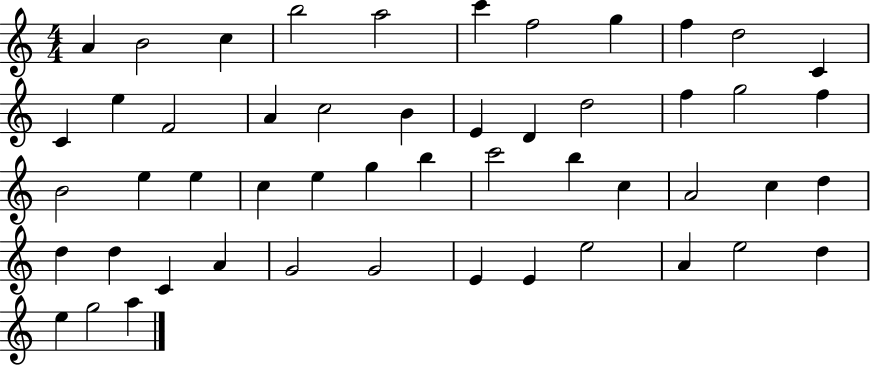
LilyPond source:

{
  \clef treble
  \numericTimeSignature
  \time 4/4
  \key c \major
  a'4 b'2 c''4 | b''2 a''2 | c'''4 f''2 g''4 | f''4 d''2 c'4 | \break c'4 e''4 f'2 | a'4 c''2 b'4 | e'4 d'4 d''2 | f''4 g''2 f''4 | \break b'2 e''4 e''4 | c''4 e''4 g''4 b''4 | c'''2 b''4 c''4 | a'2 c''4 d''4 | \break d''4 d''4 c'4 a'4 | g'2 g'2 | e'4 e'4 e''2 | a'4 e''2 d''4 | \break e''4 g''2 a''4 | \bar "|."
}